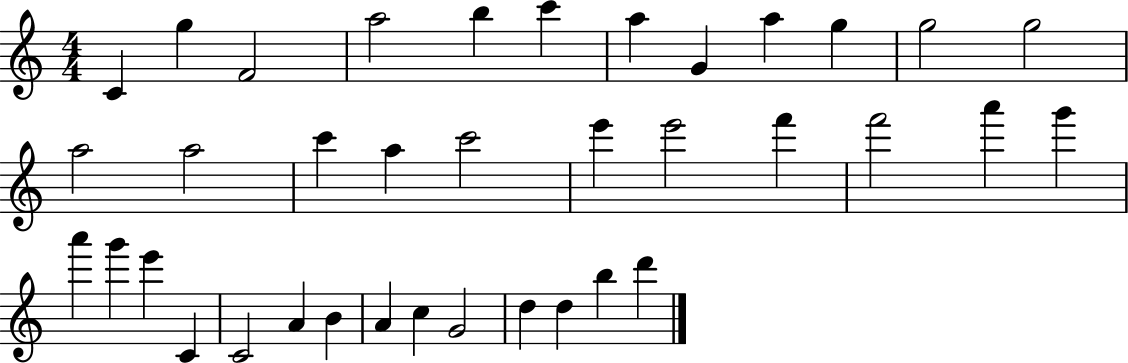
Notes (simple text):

C4/q G5/q F4/h A5/h B5/q C6/q A5/q G4/q A5/q G5/q G5/h G5/h A5/h A5/h C6/q A5/q C6/h E6/q E6/h F6/q F6/h A6/q G6/q A6/q G6/q E6/q C4/q C4/h A4/q B4/q A4/q C5/q G4/h D5/q D5/q B5/q D6/q